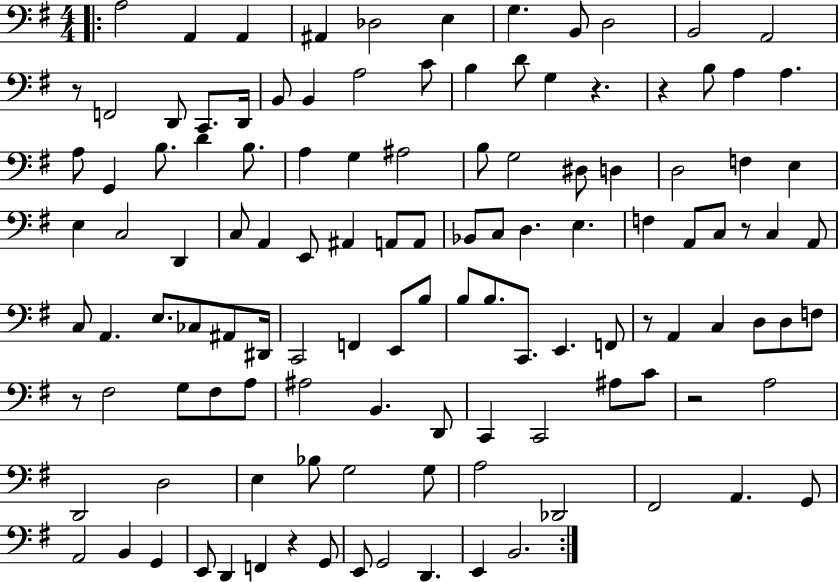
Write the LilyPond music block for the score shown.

{
  \clef bass
  \numericTimeSignature
  \time 4/4
  \key g \major
  \repeat volta 2 { \bar ".|:" a2 a,4 a,4 | ais,4 des2 e4 | g4. b,8 d2 | b,2 a,2 | \break r8 f,2 d,8 c,8. d,16 | b,8 b,4 a2 c'8 | b4 d'8 g4 r4. | r4 b8 a4 a4. | \break a8 g,4 b8. d'4 b8. | a4 g4 ais2 | b8 g2 dis8 d4 | d2 f4 e4 | \break e4 c2 d,4 | c8 a,4 e,8 ais,4 a,8 a,8 | bes,8 c8 d4. e4. | f4 a,8 c8 r8 c4 a,8 | \break c8 a,4. e8. ces8 ais,8 dis,16 | c,2 f,4 e,8 b8 | b8 b8. c,8. e,4. f,8 | r8 a,4 c4 d8 d8 f8 | \break r8 fis2 g8 fis8 a8 | ais2 b,4. d,8 | c,4 c,2 ais8 c'8 | r2 a2 | \break d,2 d2 | e4 bes8 g2 g8 | a2 des,2 | fis,2 a,4. g,8 | \break a,2 b,4 g,4 | e,8 d,4 f,4 r4 g,8 | e,8 g,2 d,4. | e,4 b,2. | \break }
}